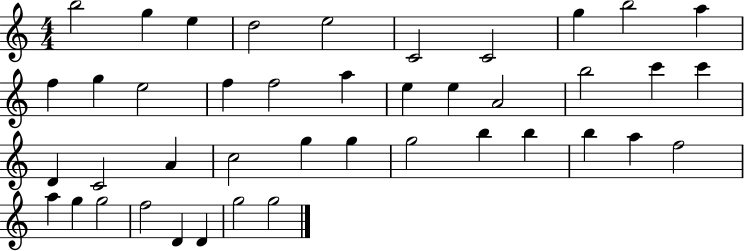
{
  \clef treble
  \numericTimeSignature
  \time 4/4
  \key c \major
  b''2 g''4 e''4 | d''2 e''2 | c'2 c'2 | g''4 b''2 a''4 | \break f''4 g''4 e''2 | f''4 f''2 a''4 | e''4 e''4 a'2 | b''2 c'''4 c'''4 | \break d'4 c'2 a'4 | c''2 g''4 g''4 | g''2 b''4 b''4 | b''4 a''4 f''2 | \break a''4 g''4 g''2 | f''2 d'4 d'4 | g''2 g''2 | \bar "|."
}